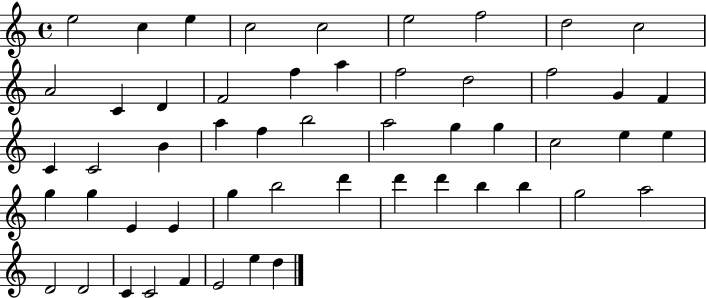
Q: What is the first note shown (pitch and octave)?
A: E5